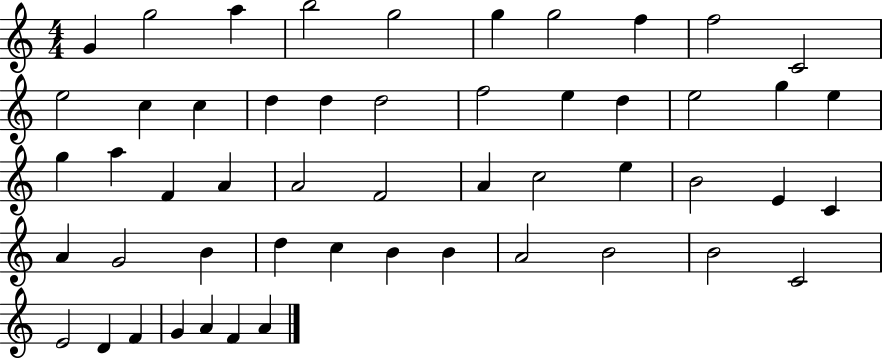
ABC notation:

X:1
T:
M:4/4
L:1/8
K:C
G2 g4 a2 | b4 g4 | g2 g4 f2 | f4 C4 |
e4 c2 c2 | d2 d2 d4 | f4 e2 d2 | e4 g2 e2 |
g2 a2 F2 A2 | A4 F4 | A2 c4 e2 | B4 E2 C2 |
A2 G4 B2 | d2 c2 B2 B2 | A4 B4 | B4 C4 |
E4 D2 F2 | G2 A2 F2 A2 |]